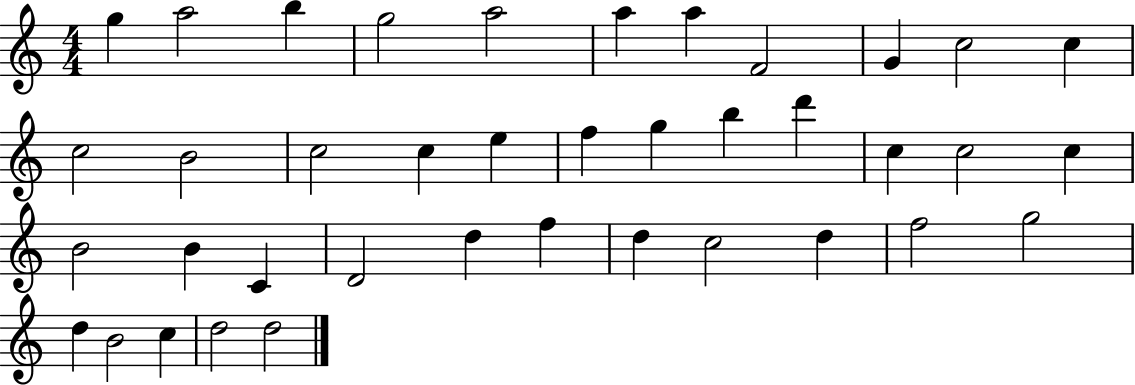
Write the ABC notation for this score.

X:1
T:
M:4/4
L:1/8
K:C
g2 a4 b2 | g4 a4 | a2 a2 F4 | G2 c4 c2 |
c4 B4 | c4 c2 e2 | f2 g2 b2 d'2 | c2 c4 c2 |
B4 B2 C2 | D4 d2 f2 | d2 c4 d2 | f4 g4 |
d2 B4 c2 | d4 d4 |]